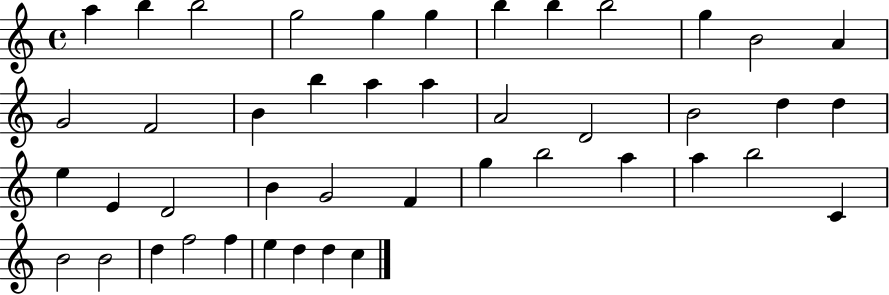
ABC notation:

X:1
T:
M:C
L:1/8
K:C
a2 b2 b4 | g4 g2 g2 | b2 b2 b4 | g2 B4 A2 |
G4 F4 | B2 b2 a2 a2 | A4 D4 | B4 d2 d2 |
e2 E2 D4 | B2 G4 F2 | g2 b4 a2 | a2 b4 C2 |
B4 B4 | d2 f4 f2 | e2 d2 d2 c2 |]